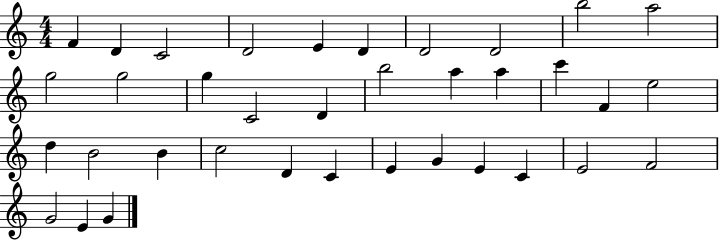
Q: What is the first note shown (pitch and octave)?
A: F4